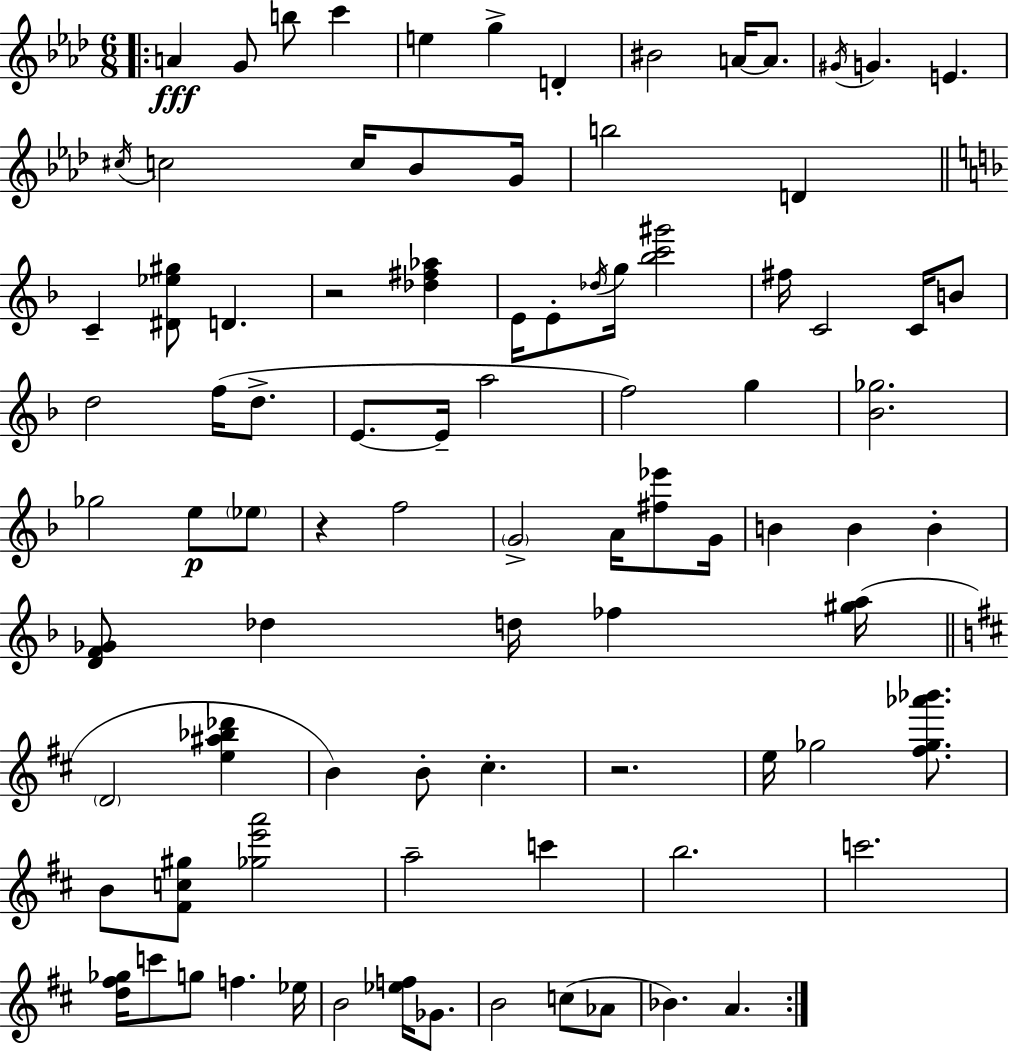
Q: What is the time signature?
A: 6/8